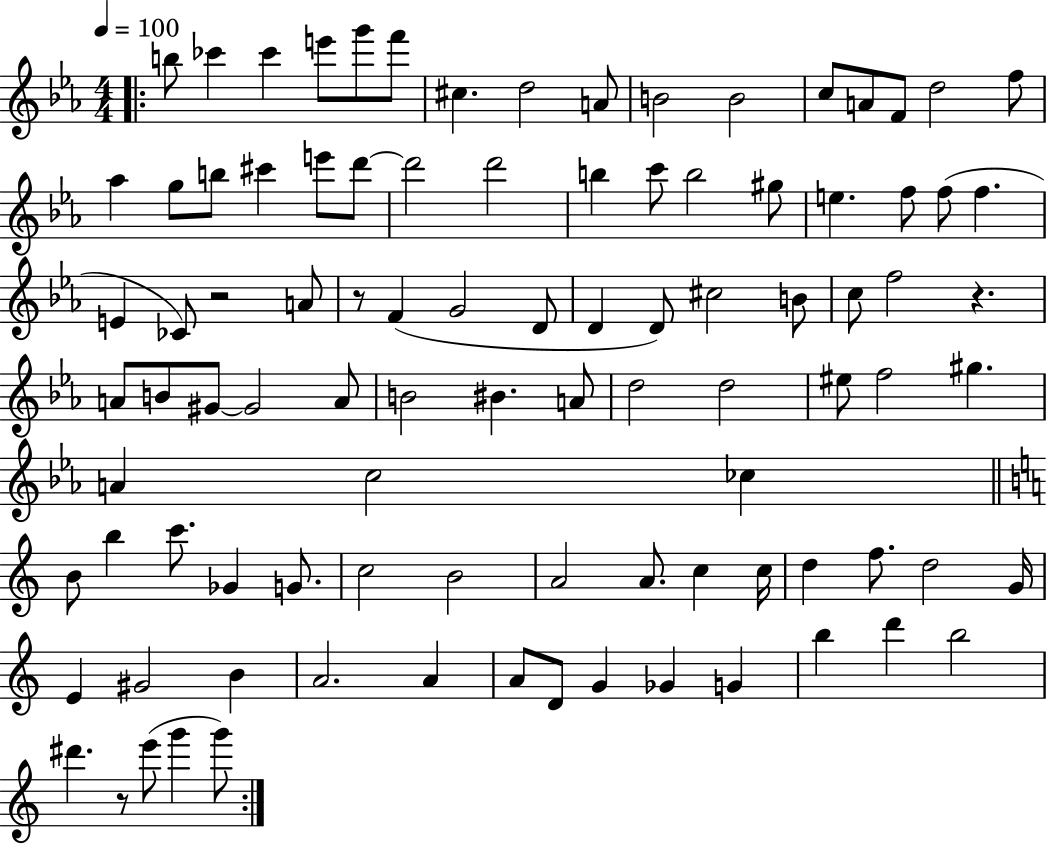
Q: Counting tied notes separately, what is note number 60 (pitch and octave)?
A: Cb5